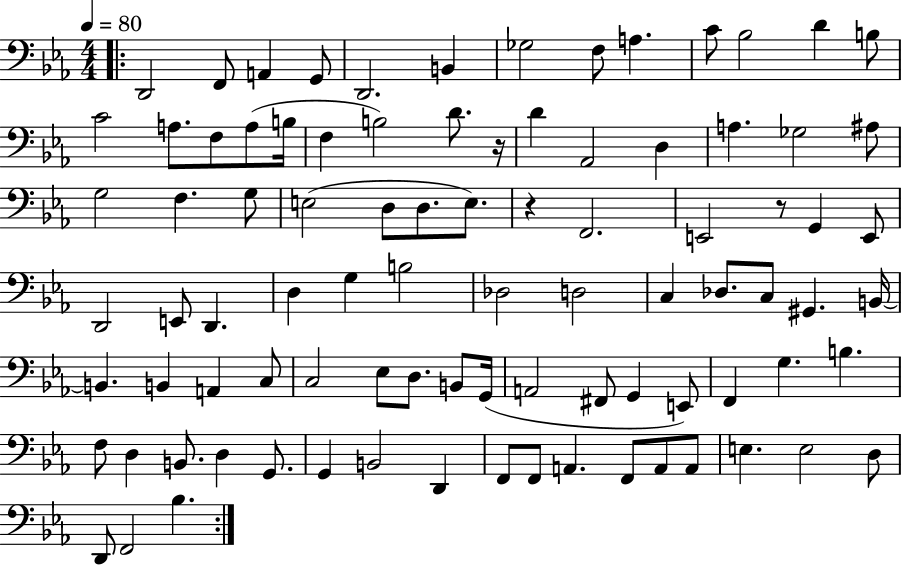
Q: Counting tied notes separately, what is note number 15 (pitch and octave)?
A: A3